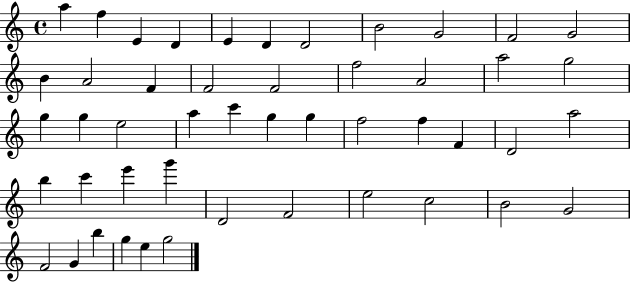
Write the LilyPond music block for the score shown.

{
  \clef treble
  \time 4/4
  \defaultTimeSignature
  \key c \major
  a''4 f''4 e'4 d'4 | e'4 d'4 d'2 | b'2 g'2 | f'2 g'2 | \break b'4 a'2 f'4 | f'2 f'2 | f''2 a'2 | a''2 g''2 | \break g''4 g''4 e''2 | a''4 c'''4 g''4 g''4 | f''2 f''4 f'4 | d'2 a''2 | \break b''4 c'''4 e'''4 g'''4 | d'2 f'2 | e''2 c''2 | b'2 g'2 | \break f'2 g'4 b''4 | g''4 e''4 g''2 | \bar "|."
}